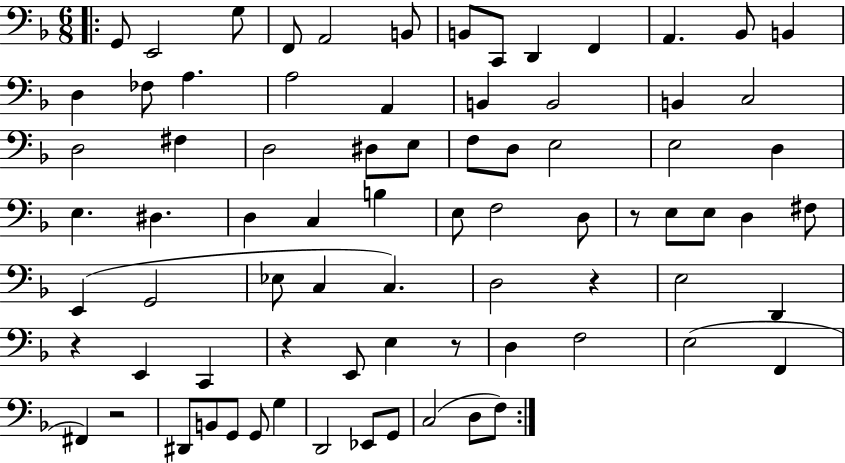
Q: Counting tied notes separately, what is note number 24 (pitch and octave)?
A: F#3